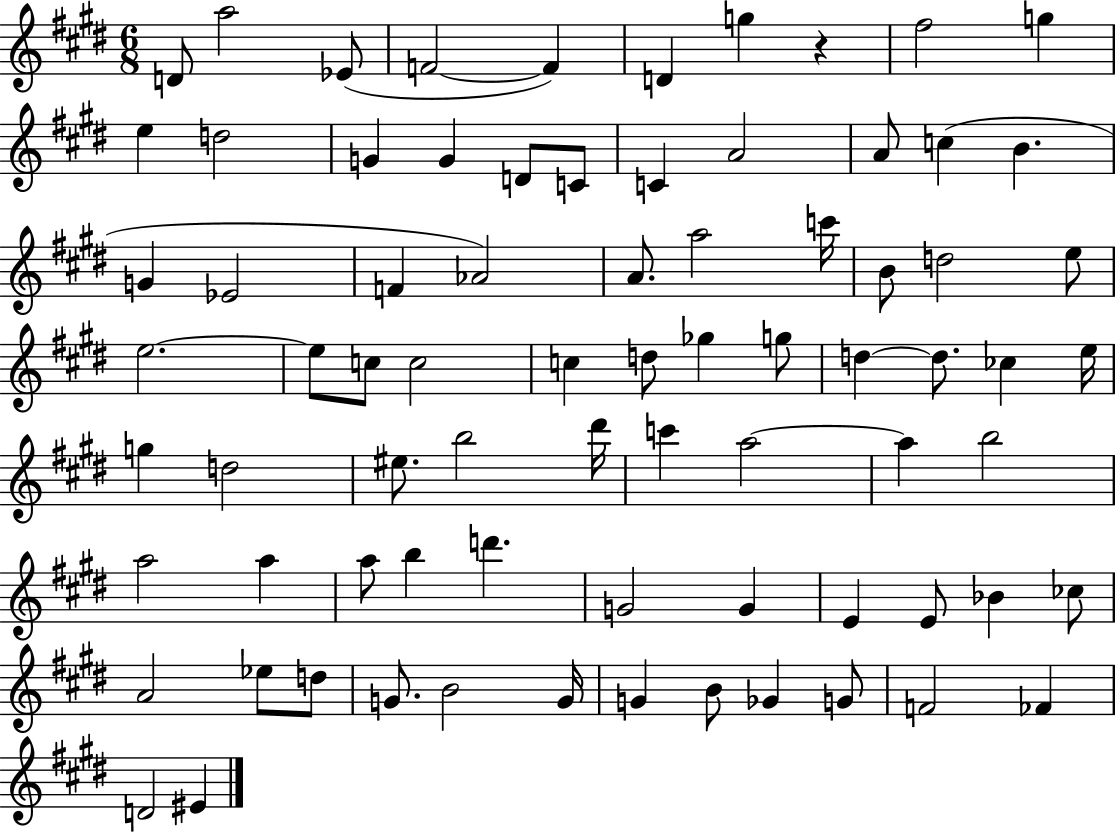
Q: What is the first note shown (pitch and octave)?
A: D4